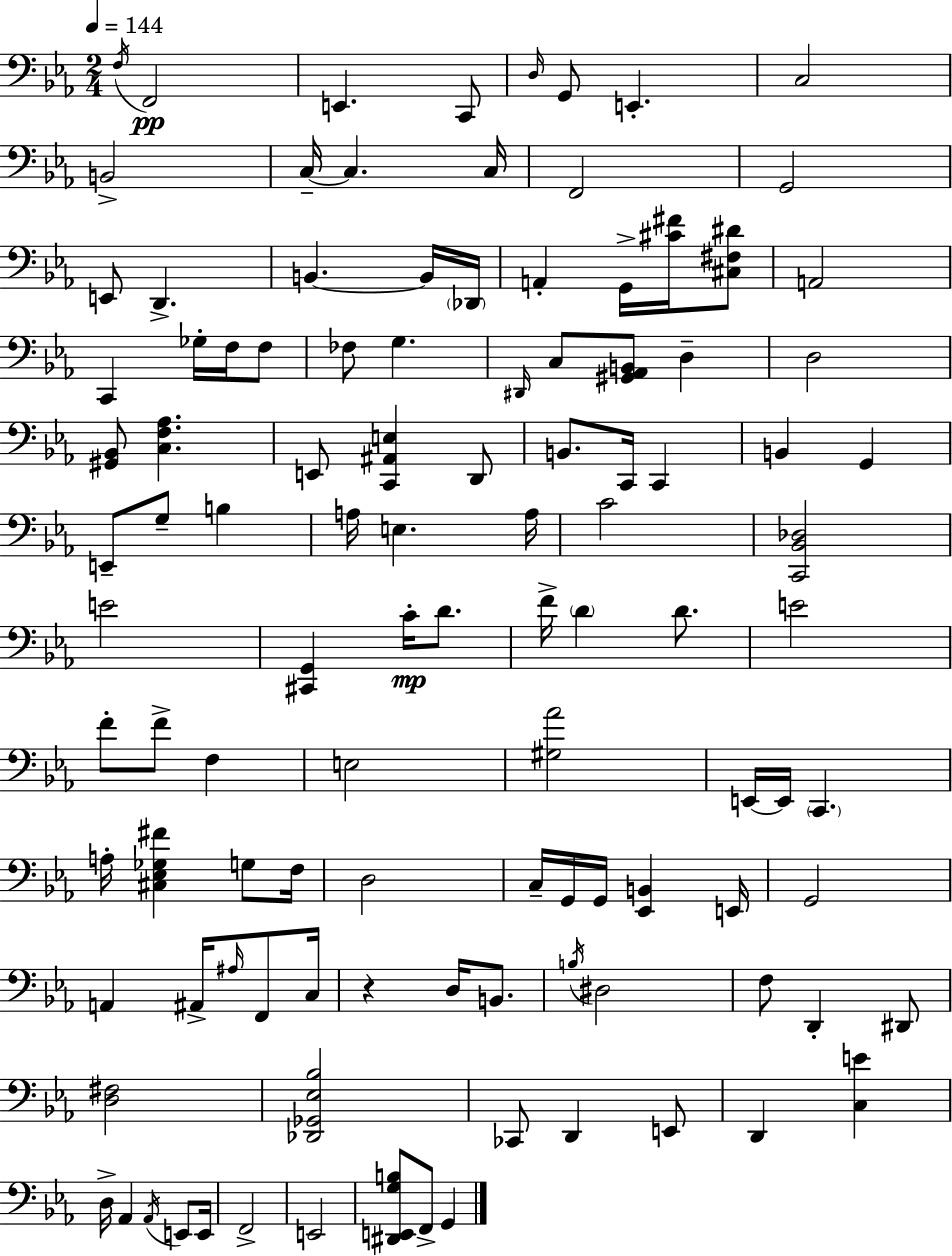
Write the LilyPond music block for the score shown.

{
  \clef bass
  \numericTimeSignature
  \time 2/4
  \key ees \major
  \tempo 4 = 144
  \acciaccatura { f16 }\pp f,2 | e,4. c,8 | \grace { d16 } g,8 e,4.-. | c2 | \break b,2-> | c16--~ c4. c16 | f,2 | g,2 | \break e,8 d,4.-> | b,4.~ b,16 \parenthesize des,16 | a,4-. g,16-> <cis' fis'>16 <cis fis dis'>8 | a,2 | \break c,4 ges16-. f16 f8 | fes8 g4. | \grace { dis,16 } c8 <gis, aes, b,>8 d4-- | d2 | \break <gis, bes,>8 <c f aes>4. | e,8 <c, ais, e>4 d,8 | b,8. c,16 c,4 | b,4 g,4 | \break e,8-- g8-- b4 | a16 e4. a16 | c'2 | <c, bes, des>2 | \break e'2 | <cis, g,>4 c'16-.\mp d'8. | f'16-> \parenthesize d'4 d'8. | e'2 | \break f'8-. f'8-> f4 | e2 | <gis aes'>2 | e,16~ e,16 \parenthesize c,4. | \break a16-. <cis ees ges fis'>4 g8 f16 | d2 | c16-- g,16 g,16 <ees, b,>4 e,16 | g,2 | \break a,4 ais,16-> \grace { ais16 } f,8 c16 | r4 d16 b,8. | \acciaccatura { b16 } dis2 | f8 d,4-. dis,8 | \break <d fis>2 | <des, ges, ees bes>2 | ces,8 d,4 e,8 | d,4 <c e'>4 | \break d16-> aes,4 \acciaccatura { aes,16 } e,8 e,16 | f,2-> | e,2 | <dis, e, g b>8 f,8-> g,4 | \break \bar "|."
}